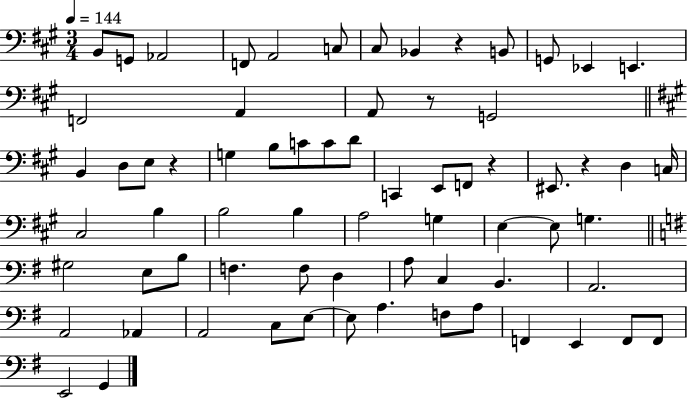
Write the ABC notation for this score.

X:1
T:
M:3/4
L:1/8
Q:1/4=144
K:A clef=bass
B,, =G,, _A,,4 | =F,, A,,4 =C, | C, _B,,2 z2 =B,, | =G,, _E,,2 =E,,3 |
=F,,4 A,,2 | A,, z =G,,4 ||
K:A clef=bass
B,,2 D, E, z2 | =G,2 B, =C =C D | =C,,2 E,, =F,, z2 | ^E,,3/2 z2 D,2 =C,/2 |
C,4 B,2 | B,4 B,2 | A,4 =G,2 | E,2- E, =G,3 ||
K:G clef=bass
^G,4 E, B, | =F,3 =F, D,2 | A, C,2 B,,3 | A,,6 |
A,,4 _A,,2 | A,,4 C, E,- | E, A,3 =F, A, | =F,,2 E,,2 =F,, =F,, |
E,,4 G,,2 |]